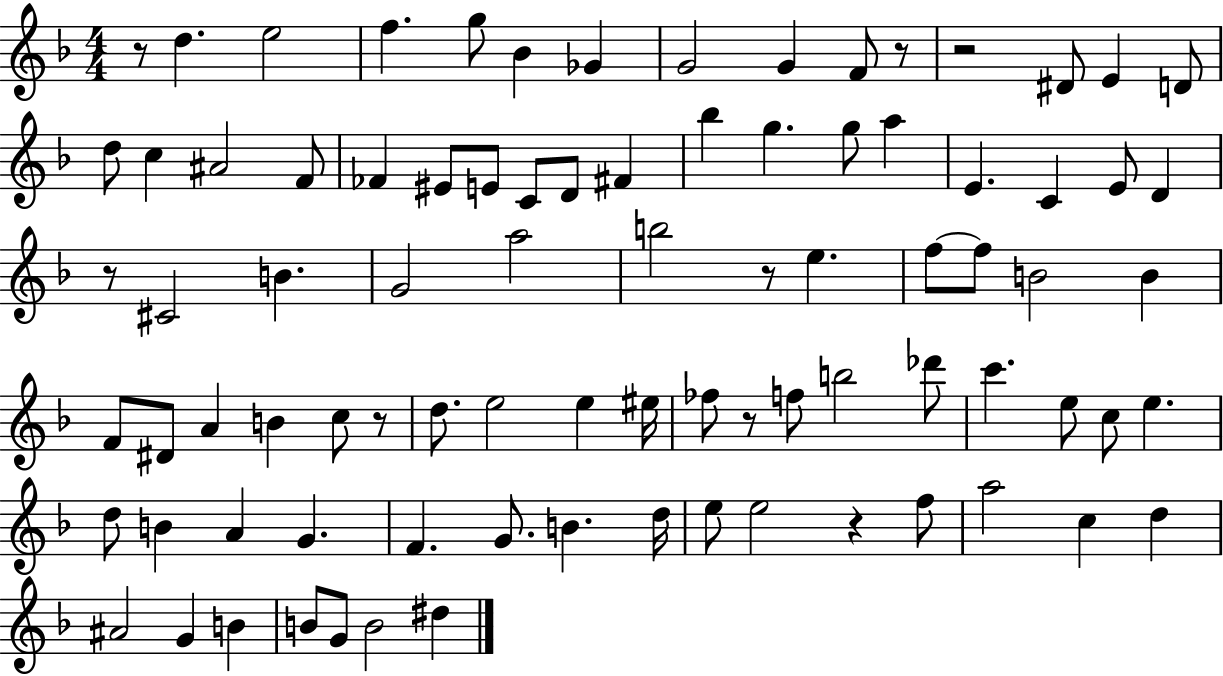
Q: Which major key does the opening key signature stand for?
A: F major